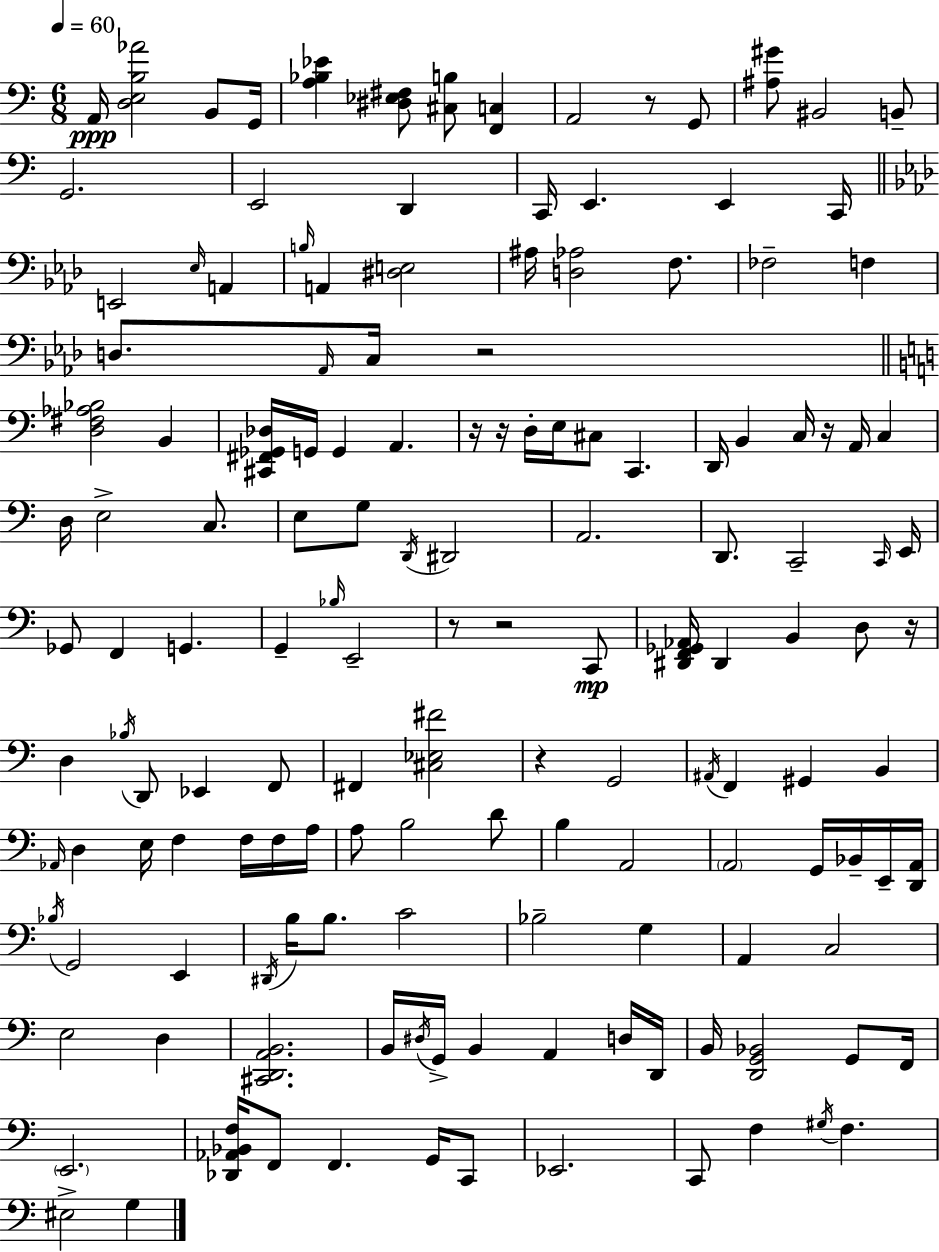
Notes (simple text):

A2/s [D3,E3,B3,Ab4]/h B2/e G2/s [A3,Bb3,Eb4]/q [D#3,Eb3,F#3]/e [C#3,B3]/e [F2,C3]/q A2/h R/e G2/e [A#3,G#4]/e B#2/h B2/e G2/h. E2/h D2/q C2/s E2/q. E2/q C2/s E2/h {Eb3/s} A2/q {B3/s} A2/q [D#3,E3]/h A#3/s [D3,Ab3]/h F3/e. Fb3/h F3/q D3/e. {Ab2/s} C3/s R/h [D3,F#3,Ab3,Bb3]/h B2/q [C#2,F#2,Gb2,Db3]/s G2/s G2/q A2/q. R/s R/s D3/s E3/s C#3/e C2/q. D2/s B2/q C3/s R/s A2/s C3/q D3/s E3/h C3/e. E3/e G3/e {D2/s} D#2/h A2/h. D2/e. C2/h {C2/s} E2/s Gb2/e F2/q G2/q. G2/q {Bb3/s} E2/h R/e R/h C2/e [D#2,F2,Gb2,Ab2]/s D#2/q B2/q D3/e R/s D3/q {Bb3/s} D2/e Eb2/q F2/e F#2/q [C#3,Eb3,F#4]/h R/q G2/h {A#2/s} F2/q G#2/q B2/q {Ab2/s} D3/q E3/s F3/q F3/s F3/s A3/s A3/e B3/h D4/e B3/q A2/h A2/h G2/s Bb2/s E2/s [D2,A2]/s {Bb3/s} G2/h E2/q {D#2/s} B3/s B3/e. C4/h Bb3/h G3/q A2/q C3/h E3/h D3/q [C#2,D2,A2,B2]/h. B2/s {D#3/s} G2/s B2/q A2/q D3/s D2/s B2/s [D2,G2,Bb2]/h G2/e F2/s E2/h. [Db2,Ab2,Bb2,F3]/s F2/e F2/q. G2/s C2/e Eb2/h. C2/e F3/q {G#3/s} F3/q. E#3/h G3/q